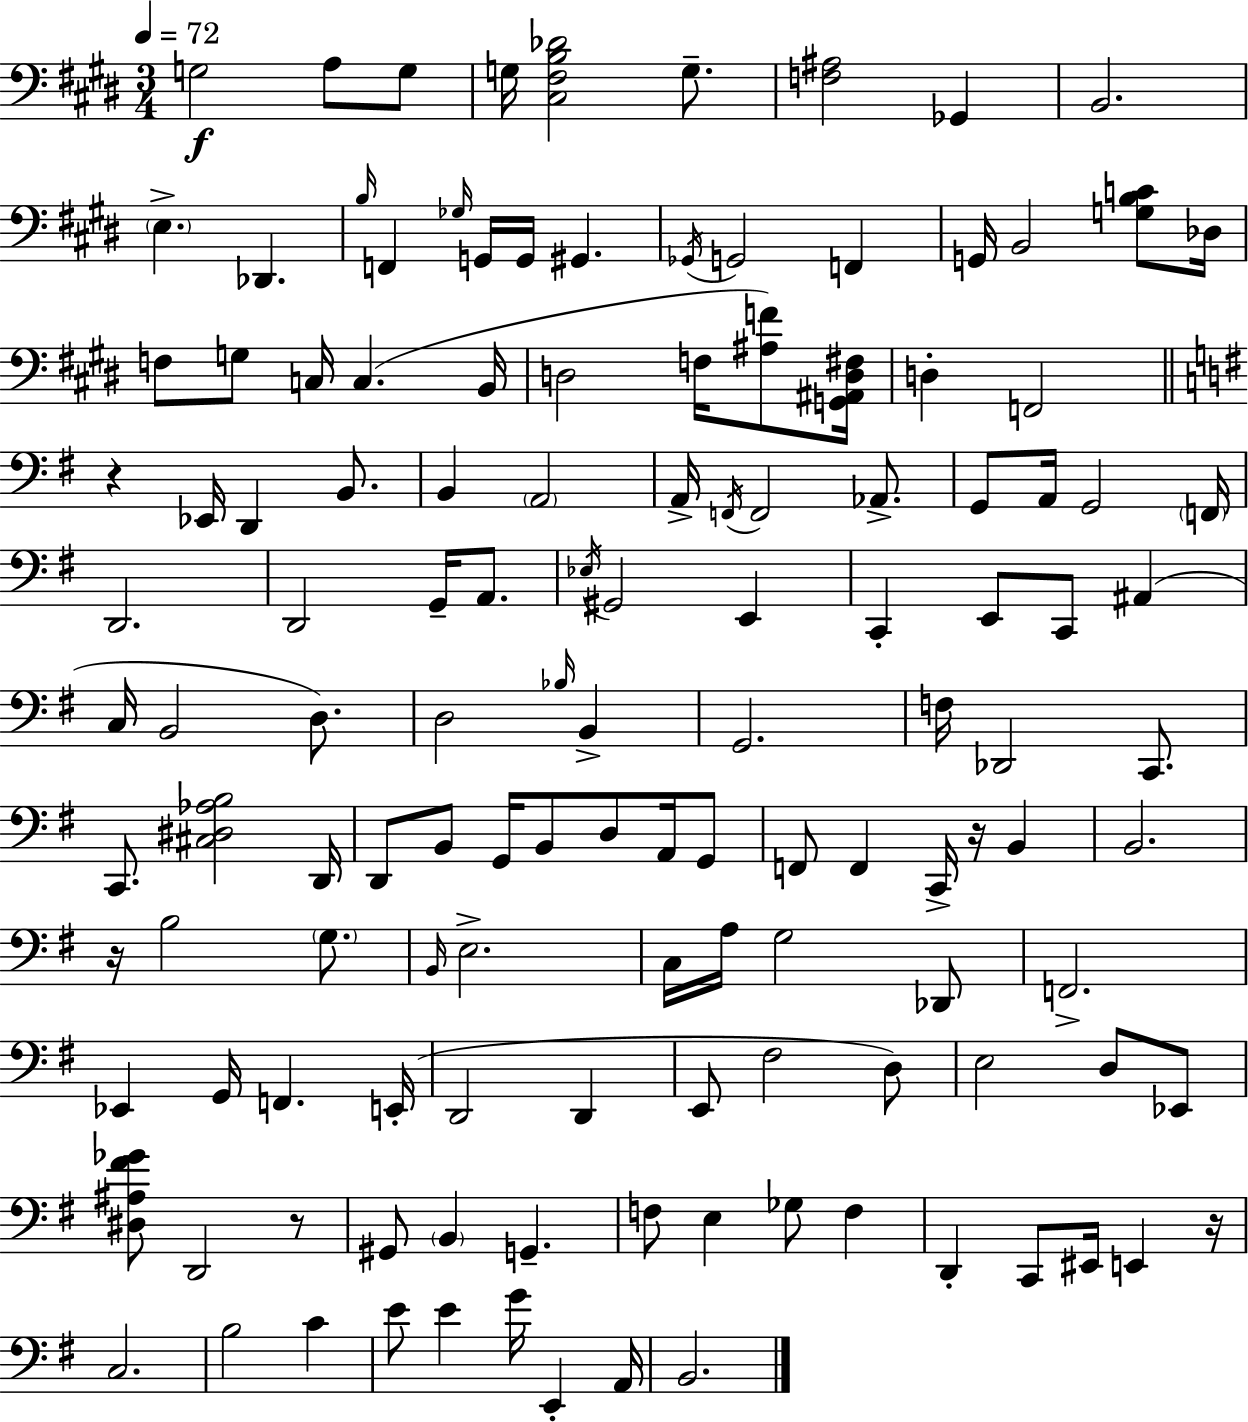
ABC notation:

X:1
T:
M:3/4
L:1/8
Q:1/4=72
K:E clef=bass
!f!=G,4 A, =G, | =G,/2 [C,F,B,_D]4 !tenuto!=G,3/2 | [=F,^A,]4 _G,,2 | B,,6 |
!accent!E,3 _D,,3 | {B,/2} =F,,2 {_G,/2} =G,,/2 =G,,/2 ^G,,3 | {/_G,,/2} =G,,4 =F,,2 | =G,,/2 B,,4 [=G,B,=C] _D,/2 |
=F, =G, =C,/2 (=C,3 B,,/2 | =D,4 =F,/2 [^A,=F]) [=G,,^A,,=D,^F,]/2 | .=D,2 =F,,4 ||
K:Em clef=bass
z2 _E,,/2 D,,2 B,,3/2 | B,,2 A,,4 | !accent!A,,/2 {/=F,,/2} =F,,4 !accent!_A,,3/2 | G,, A,,/2 G,,4 =F,,/2 |
D,,6 | D,,4 !tenuto!G,,/2 A,,3/2 | {/_E,/2} ^G,,4 =E,,2 | .C,,2 E,, C,, (^A,,2 |
C,/2 B,,4 D,3/2) | D,4 {_B,/2} !accent!=B,,2 | G,,6 | =F,/2 _D,,4 C,,3/2 |
C,,3/2 [^C,^D,_A,B,]4 =D,,/2 | D,, B,, G,,/2 B,, D, A,,/2 G,, | =F,, =F,,2 !accent!C,,/2 z/2 B,,2 | B,,6 |
z/2 B,4 G,3/2 | {B,,/2} !accent!E,6 | C,/2 A,/2 G,4 _D,, | !accent!=F,,6 |
_E,,2 G,,/2 =F,,3 (.=E,,/2 | D,,4 D,,2 | E,, F,4 D,) | E,4 D, _E,, |
[^D,^A,F_G] =D,,4 z | ^G,, B,,2 !tenuto!=G,,3 | =F, E,2 _G, =F,2 | .D,,2 C,, ^E,,/2 =E,,2 z/2 |
C,6 | B,4 C2 | E E2 G/2 .E,,2 A,,/2 | B,,6 |]